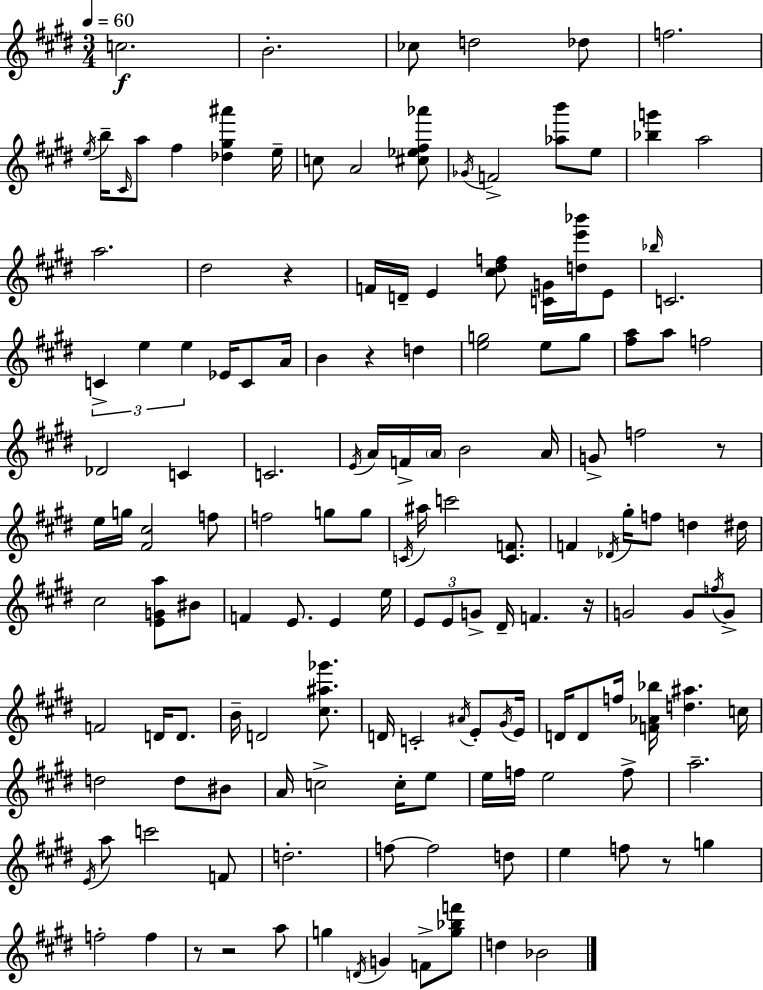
{
  \clef treble
  \numericTimeSignature
  \time 3/4
  \key e \major
  \tempo 4 = 60
  c''2.\f | b'2.-. | ces''8 d''2 des''8 | f''2. | \break \acciaccatura { e''16 } b''16-- \grace { cis'16 } a''8 fis''4 <des'' gis'' ais'''>4 e''16-- | c''8 a'2 <cis'' ees'' fis'' aes'''>8 | \acciaccatura { ges'16 } f'2-> <aes'' b'''>8 e''8 | <bes'' g'''>4 a''2 | \break a''2. | dis''2 r4 | f'16 d'16-- e'4 <cis'' dis'' f''>8 <c' g'>16 <d'' e''' bes'''>16 e'8 | \grace { bes''16 } c'2. | \break \tuplet 3/2 { c'4-> e''4 e''4 } ees'16 c'8 a'16 | b'4 r4 d''4 | <e'' g''>2 e''8 g''8 | <fis'' a''>8 a''8 f''2 | \break des'2 c'4 | c'2. | \acciaccatura { e'16 } a'16 f'16-> \parenthesize a'16 b'2 a'16 | g'8-> f''2 r8 | \break e''16 g''16 <fis' cis''>2 f''8 | f''2 g''8 g''8 | \acciaccatura { c'16 } ais''16 c'''2 <c' f'>8. | f'4 \acciaccatura { des'16 } gis''16-. f''8 d''4 dis''16 | \break cis''2 <e' g' a''>8 bis'8 | f'4 e'8. e'4 e''16 | \tuplet 3/2 { e'8 e'8 g'8-> } dis'16-- f'4. r16 | g'2 g'8 \acciaccatura { f''16 } g'8-> | \break f'2 d'16 d'8. | b'16-- d'2 <cis'' ais'' ges'''>8. | d'16 c'2-. \acciaccatura { ais'16 } e'8-. \acciaccatura { gis'16 } e'16 | d'16 d'8 f''16 <f' aes' bes''>16 <d'' ais''>4. c''16 | \break d''2 d''8 bis'8 | a'16 c''2-> c''16-. e''8 | e''16 f''16 e''2 f''8-> | a''2.-- | \break \acciaccatura { e'16 } a''8 c'''2 f'8 | d''2.-. | f''8~ f''2 d''8 | e''4 f''8 r8 g''4 | \break f''2-. f''4 | r8 r2 a''8 | g''4 \acciaccatura { d'16 } g'4 f'8-> <g'' bes'' f'''>8 | d''4 bes'2 | \break \bar "|."
}